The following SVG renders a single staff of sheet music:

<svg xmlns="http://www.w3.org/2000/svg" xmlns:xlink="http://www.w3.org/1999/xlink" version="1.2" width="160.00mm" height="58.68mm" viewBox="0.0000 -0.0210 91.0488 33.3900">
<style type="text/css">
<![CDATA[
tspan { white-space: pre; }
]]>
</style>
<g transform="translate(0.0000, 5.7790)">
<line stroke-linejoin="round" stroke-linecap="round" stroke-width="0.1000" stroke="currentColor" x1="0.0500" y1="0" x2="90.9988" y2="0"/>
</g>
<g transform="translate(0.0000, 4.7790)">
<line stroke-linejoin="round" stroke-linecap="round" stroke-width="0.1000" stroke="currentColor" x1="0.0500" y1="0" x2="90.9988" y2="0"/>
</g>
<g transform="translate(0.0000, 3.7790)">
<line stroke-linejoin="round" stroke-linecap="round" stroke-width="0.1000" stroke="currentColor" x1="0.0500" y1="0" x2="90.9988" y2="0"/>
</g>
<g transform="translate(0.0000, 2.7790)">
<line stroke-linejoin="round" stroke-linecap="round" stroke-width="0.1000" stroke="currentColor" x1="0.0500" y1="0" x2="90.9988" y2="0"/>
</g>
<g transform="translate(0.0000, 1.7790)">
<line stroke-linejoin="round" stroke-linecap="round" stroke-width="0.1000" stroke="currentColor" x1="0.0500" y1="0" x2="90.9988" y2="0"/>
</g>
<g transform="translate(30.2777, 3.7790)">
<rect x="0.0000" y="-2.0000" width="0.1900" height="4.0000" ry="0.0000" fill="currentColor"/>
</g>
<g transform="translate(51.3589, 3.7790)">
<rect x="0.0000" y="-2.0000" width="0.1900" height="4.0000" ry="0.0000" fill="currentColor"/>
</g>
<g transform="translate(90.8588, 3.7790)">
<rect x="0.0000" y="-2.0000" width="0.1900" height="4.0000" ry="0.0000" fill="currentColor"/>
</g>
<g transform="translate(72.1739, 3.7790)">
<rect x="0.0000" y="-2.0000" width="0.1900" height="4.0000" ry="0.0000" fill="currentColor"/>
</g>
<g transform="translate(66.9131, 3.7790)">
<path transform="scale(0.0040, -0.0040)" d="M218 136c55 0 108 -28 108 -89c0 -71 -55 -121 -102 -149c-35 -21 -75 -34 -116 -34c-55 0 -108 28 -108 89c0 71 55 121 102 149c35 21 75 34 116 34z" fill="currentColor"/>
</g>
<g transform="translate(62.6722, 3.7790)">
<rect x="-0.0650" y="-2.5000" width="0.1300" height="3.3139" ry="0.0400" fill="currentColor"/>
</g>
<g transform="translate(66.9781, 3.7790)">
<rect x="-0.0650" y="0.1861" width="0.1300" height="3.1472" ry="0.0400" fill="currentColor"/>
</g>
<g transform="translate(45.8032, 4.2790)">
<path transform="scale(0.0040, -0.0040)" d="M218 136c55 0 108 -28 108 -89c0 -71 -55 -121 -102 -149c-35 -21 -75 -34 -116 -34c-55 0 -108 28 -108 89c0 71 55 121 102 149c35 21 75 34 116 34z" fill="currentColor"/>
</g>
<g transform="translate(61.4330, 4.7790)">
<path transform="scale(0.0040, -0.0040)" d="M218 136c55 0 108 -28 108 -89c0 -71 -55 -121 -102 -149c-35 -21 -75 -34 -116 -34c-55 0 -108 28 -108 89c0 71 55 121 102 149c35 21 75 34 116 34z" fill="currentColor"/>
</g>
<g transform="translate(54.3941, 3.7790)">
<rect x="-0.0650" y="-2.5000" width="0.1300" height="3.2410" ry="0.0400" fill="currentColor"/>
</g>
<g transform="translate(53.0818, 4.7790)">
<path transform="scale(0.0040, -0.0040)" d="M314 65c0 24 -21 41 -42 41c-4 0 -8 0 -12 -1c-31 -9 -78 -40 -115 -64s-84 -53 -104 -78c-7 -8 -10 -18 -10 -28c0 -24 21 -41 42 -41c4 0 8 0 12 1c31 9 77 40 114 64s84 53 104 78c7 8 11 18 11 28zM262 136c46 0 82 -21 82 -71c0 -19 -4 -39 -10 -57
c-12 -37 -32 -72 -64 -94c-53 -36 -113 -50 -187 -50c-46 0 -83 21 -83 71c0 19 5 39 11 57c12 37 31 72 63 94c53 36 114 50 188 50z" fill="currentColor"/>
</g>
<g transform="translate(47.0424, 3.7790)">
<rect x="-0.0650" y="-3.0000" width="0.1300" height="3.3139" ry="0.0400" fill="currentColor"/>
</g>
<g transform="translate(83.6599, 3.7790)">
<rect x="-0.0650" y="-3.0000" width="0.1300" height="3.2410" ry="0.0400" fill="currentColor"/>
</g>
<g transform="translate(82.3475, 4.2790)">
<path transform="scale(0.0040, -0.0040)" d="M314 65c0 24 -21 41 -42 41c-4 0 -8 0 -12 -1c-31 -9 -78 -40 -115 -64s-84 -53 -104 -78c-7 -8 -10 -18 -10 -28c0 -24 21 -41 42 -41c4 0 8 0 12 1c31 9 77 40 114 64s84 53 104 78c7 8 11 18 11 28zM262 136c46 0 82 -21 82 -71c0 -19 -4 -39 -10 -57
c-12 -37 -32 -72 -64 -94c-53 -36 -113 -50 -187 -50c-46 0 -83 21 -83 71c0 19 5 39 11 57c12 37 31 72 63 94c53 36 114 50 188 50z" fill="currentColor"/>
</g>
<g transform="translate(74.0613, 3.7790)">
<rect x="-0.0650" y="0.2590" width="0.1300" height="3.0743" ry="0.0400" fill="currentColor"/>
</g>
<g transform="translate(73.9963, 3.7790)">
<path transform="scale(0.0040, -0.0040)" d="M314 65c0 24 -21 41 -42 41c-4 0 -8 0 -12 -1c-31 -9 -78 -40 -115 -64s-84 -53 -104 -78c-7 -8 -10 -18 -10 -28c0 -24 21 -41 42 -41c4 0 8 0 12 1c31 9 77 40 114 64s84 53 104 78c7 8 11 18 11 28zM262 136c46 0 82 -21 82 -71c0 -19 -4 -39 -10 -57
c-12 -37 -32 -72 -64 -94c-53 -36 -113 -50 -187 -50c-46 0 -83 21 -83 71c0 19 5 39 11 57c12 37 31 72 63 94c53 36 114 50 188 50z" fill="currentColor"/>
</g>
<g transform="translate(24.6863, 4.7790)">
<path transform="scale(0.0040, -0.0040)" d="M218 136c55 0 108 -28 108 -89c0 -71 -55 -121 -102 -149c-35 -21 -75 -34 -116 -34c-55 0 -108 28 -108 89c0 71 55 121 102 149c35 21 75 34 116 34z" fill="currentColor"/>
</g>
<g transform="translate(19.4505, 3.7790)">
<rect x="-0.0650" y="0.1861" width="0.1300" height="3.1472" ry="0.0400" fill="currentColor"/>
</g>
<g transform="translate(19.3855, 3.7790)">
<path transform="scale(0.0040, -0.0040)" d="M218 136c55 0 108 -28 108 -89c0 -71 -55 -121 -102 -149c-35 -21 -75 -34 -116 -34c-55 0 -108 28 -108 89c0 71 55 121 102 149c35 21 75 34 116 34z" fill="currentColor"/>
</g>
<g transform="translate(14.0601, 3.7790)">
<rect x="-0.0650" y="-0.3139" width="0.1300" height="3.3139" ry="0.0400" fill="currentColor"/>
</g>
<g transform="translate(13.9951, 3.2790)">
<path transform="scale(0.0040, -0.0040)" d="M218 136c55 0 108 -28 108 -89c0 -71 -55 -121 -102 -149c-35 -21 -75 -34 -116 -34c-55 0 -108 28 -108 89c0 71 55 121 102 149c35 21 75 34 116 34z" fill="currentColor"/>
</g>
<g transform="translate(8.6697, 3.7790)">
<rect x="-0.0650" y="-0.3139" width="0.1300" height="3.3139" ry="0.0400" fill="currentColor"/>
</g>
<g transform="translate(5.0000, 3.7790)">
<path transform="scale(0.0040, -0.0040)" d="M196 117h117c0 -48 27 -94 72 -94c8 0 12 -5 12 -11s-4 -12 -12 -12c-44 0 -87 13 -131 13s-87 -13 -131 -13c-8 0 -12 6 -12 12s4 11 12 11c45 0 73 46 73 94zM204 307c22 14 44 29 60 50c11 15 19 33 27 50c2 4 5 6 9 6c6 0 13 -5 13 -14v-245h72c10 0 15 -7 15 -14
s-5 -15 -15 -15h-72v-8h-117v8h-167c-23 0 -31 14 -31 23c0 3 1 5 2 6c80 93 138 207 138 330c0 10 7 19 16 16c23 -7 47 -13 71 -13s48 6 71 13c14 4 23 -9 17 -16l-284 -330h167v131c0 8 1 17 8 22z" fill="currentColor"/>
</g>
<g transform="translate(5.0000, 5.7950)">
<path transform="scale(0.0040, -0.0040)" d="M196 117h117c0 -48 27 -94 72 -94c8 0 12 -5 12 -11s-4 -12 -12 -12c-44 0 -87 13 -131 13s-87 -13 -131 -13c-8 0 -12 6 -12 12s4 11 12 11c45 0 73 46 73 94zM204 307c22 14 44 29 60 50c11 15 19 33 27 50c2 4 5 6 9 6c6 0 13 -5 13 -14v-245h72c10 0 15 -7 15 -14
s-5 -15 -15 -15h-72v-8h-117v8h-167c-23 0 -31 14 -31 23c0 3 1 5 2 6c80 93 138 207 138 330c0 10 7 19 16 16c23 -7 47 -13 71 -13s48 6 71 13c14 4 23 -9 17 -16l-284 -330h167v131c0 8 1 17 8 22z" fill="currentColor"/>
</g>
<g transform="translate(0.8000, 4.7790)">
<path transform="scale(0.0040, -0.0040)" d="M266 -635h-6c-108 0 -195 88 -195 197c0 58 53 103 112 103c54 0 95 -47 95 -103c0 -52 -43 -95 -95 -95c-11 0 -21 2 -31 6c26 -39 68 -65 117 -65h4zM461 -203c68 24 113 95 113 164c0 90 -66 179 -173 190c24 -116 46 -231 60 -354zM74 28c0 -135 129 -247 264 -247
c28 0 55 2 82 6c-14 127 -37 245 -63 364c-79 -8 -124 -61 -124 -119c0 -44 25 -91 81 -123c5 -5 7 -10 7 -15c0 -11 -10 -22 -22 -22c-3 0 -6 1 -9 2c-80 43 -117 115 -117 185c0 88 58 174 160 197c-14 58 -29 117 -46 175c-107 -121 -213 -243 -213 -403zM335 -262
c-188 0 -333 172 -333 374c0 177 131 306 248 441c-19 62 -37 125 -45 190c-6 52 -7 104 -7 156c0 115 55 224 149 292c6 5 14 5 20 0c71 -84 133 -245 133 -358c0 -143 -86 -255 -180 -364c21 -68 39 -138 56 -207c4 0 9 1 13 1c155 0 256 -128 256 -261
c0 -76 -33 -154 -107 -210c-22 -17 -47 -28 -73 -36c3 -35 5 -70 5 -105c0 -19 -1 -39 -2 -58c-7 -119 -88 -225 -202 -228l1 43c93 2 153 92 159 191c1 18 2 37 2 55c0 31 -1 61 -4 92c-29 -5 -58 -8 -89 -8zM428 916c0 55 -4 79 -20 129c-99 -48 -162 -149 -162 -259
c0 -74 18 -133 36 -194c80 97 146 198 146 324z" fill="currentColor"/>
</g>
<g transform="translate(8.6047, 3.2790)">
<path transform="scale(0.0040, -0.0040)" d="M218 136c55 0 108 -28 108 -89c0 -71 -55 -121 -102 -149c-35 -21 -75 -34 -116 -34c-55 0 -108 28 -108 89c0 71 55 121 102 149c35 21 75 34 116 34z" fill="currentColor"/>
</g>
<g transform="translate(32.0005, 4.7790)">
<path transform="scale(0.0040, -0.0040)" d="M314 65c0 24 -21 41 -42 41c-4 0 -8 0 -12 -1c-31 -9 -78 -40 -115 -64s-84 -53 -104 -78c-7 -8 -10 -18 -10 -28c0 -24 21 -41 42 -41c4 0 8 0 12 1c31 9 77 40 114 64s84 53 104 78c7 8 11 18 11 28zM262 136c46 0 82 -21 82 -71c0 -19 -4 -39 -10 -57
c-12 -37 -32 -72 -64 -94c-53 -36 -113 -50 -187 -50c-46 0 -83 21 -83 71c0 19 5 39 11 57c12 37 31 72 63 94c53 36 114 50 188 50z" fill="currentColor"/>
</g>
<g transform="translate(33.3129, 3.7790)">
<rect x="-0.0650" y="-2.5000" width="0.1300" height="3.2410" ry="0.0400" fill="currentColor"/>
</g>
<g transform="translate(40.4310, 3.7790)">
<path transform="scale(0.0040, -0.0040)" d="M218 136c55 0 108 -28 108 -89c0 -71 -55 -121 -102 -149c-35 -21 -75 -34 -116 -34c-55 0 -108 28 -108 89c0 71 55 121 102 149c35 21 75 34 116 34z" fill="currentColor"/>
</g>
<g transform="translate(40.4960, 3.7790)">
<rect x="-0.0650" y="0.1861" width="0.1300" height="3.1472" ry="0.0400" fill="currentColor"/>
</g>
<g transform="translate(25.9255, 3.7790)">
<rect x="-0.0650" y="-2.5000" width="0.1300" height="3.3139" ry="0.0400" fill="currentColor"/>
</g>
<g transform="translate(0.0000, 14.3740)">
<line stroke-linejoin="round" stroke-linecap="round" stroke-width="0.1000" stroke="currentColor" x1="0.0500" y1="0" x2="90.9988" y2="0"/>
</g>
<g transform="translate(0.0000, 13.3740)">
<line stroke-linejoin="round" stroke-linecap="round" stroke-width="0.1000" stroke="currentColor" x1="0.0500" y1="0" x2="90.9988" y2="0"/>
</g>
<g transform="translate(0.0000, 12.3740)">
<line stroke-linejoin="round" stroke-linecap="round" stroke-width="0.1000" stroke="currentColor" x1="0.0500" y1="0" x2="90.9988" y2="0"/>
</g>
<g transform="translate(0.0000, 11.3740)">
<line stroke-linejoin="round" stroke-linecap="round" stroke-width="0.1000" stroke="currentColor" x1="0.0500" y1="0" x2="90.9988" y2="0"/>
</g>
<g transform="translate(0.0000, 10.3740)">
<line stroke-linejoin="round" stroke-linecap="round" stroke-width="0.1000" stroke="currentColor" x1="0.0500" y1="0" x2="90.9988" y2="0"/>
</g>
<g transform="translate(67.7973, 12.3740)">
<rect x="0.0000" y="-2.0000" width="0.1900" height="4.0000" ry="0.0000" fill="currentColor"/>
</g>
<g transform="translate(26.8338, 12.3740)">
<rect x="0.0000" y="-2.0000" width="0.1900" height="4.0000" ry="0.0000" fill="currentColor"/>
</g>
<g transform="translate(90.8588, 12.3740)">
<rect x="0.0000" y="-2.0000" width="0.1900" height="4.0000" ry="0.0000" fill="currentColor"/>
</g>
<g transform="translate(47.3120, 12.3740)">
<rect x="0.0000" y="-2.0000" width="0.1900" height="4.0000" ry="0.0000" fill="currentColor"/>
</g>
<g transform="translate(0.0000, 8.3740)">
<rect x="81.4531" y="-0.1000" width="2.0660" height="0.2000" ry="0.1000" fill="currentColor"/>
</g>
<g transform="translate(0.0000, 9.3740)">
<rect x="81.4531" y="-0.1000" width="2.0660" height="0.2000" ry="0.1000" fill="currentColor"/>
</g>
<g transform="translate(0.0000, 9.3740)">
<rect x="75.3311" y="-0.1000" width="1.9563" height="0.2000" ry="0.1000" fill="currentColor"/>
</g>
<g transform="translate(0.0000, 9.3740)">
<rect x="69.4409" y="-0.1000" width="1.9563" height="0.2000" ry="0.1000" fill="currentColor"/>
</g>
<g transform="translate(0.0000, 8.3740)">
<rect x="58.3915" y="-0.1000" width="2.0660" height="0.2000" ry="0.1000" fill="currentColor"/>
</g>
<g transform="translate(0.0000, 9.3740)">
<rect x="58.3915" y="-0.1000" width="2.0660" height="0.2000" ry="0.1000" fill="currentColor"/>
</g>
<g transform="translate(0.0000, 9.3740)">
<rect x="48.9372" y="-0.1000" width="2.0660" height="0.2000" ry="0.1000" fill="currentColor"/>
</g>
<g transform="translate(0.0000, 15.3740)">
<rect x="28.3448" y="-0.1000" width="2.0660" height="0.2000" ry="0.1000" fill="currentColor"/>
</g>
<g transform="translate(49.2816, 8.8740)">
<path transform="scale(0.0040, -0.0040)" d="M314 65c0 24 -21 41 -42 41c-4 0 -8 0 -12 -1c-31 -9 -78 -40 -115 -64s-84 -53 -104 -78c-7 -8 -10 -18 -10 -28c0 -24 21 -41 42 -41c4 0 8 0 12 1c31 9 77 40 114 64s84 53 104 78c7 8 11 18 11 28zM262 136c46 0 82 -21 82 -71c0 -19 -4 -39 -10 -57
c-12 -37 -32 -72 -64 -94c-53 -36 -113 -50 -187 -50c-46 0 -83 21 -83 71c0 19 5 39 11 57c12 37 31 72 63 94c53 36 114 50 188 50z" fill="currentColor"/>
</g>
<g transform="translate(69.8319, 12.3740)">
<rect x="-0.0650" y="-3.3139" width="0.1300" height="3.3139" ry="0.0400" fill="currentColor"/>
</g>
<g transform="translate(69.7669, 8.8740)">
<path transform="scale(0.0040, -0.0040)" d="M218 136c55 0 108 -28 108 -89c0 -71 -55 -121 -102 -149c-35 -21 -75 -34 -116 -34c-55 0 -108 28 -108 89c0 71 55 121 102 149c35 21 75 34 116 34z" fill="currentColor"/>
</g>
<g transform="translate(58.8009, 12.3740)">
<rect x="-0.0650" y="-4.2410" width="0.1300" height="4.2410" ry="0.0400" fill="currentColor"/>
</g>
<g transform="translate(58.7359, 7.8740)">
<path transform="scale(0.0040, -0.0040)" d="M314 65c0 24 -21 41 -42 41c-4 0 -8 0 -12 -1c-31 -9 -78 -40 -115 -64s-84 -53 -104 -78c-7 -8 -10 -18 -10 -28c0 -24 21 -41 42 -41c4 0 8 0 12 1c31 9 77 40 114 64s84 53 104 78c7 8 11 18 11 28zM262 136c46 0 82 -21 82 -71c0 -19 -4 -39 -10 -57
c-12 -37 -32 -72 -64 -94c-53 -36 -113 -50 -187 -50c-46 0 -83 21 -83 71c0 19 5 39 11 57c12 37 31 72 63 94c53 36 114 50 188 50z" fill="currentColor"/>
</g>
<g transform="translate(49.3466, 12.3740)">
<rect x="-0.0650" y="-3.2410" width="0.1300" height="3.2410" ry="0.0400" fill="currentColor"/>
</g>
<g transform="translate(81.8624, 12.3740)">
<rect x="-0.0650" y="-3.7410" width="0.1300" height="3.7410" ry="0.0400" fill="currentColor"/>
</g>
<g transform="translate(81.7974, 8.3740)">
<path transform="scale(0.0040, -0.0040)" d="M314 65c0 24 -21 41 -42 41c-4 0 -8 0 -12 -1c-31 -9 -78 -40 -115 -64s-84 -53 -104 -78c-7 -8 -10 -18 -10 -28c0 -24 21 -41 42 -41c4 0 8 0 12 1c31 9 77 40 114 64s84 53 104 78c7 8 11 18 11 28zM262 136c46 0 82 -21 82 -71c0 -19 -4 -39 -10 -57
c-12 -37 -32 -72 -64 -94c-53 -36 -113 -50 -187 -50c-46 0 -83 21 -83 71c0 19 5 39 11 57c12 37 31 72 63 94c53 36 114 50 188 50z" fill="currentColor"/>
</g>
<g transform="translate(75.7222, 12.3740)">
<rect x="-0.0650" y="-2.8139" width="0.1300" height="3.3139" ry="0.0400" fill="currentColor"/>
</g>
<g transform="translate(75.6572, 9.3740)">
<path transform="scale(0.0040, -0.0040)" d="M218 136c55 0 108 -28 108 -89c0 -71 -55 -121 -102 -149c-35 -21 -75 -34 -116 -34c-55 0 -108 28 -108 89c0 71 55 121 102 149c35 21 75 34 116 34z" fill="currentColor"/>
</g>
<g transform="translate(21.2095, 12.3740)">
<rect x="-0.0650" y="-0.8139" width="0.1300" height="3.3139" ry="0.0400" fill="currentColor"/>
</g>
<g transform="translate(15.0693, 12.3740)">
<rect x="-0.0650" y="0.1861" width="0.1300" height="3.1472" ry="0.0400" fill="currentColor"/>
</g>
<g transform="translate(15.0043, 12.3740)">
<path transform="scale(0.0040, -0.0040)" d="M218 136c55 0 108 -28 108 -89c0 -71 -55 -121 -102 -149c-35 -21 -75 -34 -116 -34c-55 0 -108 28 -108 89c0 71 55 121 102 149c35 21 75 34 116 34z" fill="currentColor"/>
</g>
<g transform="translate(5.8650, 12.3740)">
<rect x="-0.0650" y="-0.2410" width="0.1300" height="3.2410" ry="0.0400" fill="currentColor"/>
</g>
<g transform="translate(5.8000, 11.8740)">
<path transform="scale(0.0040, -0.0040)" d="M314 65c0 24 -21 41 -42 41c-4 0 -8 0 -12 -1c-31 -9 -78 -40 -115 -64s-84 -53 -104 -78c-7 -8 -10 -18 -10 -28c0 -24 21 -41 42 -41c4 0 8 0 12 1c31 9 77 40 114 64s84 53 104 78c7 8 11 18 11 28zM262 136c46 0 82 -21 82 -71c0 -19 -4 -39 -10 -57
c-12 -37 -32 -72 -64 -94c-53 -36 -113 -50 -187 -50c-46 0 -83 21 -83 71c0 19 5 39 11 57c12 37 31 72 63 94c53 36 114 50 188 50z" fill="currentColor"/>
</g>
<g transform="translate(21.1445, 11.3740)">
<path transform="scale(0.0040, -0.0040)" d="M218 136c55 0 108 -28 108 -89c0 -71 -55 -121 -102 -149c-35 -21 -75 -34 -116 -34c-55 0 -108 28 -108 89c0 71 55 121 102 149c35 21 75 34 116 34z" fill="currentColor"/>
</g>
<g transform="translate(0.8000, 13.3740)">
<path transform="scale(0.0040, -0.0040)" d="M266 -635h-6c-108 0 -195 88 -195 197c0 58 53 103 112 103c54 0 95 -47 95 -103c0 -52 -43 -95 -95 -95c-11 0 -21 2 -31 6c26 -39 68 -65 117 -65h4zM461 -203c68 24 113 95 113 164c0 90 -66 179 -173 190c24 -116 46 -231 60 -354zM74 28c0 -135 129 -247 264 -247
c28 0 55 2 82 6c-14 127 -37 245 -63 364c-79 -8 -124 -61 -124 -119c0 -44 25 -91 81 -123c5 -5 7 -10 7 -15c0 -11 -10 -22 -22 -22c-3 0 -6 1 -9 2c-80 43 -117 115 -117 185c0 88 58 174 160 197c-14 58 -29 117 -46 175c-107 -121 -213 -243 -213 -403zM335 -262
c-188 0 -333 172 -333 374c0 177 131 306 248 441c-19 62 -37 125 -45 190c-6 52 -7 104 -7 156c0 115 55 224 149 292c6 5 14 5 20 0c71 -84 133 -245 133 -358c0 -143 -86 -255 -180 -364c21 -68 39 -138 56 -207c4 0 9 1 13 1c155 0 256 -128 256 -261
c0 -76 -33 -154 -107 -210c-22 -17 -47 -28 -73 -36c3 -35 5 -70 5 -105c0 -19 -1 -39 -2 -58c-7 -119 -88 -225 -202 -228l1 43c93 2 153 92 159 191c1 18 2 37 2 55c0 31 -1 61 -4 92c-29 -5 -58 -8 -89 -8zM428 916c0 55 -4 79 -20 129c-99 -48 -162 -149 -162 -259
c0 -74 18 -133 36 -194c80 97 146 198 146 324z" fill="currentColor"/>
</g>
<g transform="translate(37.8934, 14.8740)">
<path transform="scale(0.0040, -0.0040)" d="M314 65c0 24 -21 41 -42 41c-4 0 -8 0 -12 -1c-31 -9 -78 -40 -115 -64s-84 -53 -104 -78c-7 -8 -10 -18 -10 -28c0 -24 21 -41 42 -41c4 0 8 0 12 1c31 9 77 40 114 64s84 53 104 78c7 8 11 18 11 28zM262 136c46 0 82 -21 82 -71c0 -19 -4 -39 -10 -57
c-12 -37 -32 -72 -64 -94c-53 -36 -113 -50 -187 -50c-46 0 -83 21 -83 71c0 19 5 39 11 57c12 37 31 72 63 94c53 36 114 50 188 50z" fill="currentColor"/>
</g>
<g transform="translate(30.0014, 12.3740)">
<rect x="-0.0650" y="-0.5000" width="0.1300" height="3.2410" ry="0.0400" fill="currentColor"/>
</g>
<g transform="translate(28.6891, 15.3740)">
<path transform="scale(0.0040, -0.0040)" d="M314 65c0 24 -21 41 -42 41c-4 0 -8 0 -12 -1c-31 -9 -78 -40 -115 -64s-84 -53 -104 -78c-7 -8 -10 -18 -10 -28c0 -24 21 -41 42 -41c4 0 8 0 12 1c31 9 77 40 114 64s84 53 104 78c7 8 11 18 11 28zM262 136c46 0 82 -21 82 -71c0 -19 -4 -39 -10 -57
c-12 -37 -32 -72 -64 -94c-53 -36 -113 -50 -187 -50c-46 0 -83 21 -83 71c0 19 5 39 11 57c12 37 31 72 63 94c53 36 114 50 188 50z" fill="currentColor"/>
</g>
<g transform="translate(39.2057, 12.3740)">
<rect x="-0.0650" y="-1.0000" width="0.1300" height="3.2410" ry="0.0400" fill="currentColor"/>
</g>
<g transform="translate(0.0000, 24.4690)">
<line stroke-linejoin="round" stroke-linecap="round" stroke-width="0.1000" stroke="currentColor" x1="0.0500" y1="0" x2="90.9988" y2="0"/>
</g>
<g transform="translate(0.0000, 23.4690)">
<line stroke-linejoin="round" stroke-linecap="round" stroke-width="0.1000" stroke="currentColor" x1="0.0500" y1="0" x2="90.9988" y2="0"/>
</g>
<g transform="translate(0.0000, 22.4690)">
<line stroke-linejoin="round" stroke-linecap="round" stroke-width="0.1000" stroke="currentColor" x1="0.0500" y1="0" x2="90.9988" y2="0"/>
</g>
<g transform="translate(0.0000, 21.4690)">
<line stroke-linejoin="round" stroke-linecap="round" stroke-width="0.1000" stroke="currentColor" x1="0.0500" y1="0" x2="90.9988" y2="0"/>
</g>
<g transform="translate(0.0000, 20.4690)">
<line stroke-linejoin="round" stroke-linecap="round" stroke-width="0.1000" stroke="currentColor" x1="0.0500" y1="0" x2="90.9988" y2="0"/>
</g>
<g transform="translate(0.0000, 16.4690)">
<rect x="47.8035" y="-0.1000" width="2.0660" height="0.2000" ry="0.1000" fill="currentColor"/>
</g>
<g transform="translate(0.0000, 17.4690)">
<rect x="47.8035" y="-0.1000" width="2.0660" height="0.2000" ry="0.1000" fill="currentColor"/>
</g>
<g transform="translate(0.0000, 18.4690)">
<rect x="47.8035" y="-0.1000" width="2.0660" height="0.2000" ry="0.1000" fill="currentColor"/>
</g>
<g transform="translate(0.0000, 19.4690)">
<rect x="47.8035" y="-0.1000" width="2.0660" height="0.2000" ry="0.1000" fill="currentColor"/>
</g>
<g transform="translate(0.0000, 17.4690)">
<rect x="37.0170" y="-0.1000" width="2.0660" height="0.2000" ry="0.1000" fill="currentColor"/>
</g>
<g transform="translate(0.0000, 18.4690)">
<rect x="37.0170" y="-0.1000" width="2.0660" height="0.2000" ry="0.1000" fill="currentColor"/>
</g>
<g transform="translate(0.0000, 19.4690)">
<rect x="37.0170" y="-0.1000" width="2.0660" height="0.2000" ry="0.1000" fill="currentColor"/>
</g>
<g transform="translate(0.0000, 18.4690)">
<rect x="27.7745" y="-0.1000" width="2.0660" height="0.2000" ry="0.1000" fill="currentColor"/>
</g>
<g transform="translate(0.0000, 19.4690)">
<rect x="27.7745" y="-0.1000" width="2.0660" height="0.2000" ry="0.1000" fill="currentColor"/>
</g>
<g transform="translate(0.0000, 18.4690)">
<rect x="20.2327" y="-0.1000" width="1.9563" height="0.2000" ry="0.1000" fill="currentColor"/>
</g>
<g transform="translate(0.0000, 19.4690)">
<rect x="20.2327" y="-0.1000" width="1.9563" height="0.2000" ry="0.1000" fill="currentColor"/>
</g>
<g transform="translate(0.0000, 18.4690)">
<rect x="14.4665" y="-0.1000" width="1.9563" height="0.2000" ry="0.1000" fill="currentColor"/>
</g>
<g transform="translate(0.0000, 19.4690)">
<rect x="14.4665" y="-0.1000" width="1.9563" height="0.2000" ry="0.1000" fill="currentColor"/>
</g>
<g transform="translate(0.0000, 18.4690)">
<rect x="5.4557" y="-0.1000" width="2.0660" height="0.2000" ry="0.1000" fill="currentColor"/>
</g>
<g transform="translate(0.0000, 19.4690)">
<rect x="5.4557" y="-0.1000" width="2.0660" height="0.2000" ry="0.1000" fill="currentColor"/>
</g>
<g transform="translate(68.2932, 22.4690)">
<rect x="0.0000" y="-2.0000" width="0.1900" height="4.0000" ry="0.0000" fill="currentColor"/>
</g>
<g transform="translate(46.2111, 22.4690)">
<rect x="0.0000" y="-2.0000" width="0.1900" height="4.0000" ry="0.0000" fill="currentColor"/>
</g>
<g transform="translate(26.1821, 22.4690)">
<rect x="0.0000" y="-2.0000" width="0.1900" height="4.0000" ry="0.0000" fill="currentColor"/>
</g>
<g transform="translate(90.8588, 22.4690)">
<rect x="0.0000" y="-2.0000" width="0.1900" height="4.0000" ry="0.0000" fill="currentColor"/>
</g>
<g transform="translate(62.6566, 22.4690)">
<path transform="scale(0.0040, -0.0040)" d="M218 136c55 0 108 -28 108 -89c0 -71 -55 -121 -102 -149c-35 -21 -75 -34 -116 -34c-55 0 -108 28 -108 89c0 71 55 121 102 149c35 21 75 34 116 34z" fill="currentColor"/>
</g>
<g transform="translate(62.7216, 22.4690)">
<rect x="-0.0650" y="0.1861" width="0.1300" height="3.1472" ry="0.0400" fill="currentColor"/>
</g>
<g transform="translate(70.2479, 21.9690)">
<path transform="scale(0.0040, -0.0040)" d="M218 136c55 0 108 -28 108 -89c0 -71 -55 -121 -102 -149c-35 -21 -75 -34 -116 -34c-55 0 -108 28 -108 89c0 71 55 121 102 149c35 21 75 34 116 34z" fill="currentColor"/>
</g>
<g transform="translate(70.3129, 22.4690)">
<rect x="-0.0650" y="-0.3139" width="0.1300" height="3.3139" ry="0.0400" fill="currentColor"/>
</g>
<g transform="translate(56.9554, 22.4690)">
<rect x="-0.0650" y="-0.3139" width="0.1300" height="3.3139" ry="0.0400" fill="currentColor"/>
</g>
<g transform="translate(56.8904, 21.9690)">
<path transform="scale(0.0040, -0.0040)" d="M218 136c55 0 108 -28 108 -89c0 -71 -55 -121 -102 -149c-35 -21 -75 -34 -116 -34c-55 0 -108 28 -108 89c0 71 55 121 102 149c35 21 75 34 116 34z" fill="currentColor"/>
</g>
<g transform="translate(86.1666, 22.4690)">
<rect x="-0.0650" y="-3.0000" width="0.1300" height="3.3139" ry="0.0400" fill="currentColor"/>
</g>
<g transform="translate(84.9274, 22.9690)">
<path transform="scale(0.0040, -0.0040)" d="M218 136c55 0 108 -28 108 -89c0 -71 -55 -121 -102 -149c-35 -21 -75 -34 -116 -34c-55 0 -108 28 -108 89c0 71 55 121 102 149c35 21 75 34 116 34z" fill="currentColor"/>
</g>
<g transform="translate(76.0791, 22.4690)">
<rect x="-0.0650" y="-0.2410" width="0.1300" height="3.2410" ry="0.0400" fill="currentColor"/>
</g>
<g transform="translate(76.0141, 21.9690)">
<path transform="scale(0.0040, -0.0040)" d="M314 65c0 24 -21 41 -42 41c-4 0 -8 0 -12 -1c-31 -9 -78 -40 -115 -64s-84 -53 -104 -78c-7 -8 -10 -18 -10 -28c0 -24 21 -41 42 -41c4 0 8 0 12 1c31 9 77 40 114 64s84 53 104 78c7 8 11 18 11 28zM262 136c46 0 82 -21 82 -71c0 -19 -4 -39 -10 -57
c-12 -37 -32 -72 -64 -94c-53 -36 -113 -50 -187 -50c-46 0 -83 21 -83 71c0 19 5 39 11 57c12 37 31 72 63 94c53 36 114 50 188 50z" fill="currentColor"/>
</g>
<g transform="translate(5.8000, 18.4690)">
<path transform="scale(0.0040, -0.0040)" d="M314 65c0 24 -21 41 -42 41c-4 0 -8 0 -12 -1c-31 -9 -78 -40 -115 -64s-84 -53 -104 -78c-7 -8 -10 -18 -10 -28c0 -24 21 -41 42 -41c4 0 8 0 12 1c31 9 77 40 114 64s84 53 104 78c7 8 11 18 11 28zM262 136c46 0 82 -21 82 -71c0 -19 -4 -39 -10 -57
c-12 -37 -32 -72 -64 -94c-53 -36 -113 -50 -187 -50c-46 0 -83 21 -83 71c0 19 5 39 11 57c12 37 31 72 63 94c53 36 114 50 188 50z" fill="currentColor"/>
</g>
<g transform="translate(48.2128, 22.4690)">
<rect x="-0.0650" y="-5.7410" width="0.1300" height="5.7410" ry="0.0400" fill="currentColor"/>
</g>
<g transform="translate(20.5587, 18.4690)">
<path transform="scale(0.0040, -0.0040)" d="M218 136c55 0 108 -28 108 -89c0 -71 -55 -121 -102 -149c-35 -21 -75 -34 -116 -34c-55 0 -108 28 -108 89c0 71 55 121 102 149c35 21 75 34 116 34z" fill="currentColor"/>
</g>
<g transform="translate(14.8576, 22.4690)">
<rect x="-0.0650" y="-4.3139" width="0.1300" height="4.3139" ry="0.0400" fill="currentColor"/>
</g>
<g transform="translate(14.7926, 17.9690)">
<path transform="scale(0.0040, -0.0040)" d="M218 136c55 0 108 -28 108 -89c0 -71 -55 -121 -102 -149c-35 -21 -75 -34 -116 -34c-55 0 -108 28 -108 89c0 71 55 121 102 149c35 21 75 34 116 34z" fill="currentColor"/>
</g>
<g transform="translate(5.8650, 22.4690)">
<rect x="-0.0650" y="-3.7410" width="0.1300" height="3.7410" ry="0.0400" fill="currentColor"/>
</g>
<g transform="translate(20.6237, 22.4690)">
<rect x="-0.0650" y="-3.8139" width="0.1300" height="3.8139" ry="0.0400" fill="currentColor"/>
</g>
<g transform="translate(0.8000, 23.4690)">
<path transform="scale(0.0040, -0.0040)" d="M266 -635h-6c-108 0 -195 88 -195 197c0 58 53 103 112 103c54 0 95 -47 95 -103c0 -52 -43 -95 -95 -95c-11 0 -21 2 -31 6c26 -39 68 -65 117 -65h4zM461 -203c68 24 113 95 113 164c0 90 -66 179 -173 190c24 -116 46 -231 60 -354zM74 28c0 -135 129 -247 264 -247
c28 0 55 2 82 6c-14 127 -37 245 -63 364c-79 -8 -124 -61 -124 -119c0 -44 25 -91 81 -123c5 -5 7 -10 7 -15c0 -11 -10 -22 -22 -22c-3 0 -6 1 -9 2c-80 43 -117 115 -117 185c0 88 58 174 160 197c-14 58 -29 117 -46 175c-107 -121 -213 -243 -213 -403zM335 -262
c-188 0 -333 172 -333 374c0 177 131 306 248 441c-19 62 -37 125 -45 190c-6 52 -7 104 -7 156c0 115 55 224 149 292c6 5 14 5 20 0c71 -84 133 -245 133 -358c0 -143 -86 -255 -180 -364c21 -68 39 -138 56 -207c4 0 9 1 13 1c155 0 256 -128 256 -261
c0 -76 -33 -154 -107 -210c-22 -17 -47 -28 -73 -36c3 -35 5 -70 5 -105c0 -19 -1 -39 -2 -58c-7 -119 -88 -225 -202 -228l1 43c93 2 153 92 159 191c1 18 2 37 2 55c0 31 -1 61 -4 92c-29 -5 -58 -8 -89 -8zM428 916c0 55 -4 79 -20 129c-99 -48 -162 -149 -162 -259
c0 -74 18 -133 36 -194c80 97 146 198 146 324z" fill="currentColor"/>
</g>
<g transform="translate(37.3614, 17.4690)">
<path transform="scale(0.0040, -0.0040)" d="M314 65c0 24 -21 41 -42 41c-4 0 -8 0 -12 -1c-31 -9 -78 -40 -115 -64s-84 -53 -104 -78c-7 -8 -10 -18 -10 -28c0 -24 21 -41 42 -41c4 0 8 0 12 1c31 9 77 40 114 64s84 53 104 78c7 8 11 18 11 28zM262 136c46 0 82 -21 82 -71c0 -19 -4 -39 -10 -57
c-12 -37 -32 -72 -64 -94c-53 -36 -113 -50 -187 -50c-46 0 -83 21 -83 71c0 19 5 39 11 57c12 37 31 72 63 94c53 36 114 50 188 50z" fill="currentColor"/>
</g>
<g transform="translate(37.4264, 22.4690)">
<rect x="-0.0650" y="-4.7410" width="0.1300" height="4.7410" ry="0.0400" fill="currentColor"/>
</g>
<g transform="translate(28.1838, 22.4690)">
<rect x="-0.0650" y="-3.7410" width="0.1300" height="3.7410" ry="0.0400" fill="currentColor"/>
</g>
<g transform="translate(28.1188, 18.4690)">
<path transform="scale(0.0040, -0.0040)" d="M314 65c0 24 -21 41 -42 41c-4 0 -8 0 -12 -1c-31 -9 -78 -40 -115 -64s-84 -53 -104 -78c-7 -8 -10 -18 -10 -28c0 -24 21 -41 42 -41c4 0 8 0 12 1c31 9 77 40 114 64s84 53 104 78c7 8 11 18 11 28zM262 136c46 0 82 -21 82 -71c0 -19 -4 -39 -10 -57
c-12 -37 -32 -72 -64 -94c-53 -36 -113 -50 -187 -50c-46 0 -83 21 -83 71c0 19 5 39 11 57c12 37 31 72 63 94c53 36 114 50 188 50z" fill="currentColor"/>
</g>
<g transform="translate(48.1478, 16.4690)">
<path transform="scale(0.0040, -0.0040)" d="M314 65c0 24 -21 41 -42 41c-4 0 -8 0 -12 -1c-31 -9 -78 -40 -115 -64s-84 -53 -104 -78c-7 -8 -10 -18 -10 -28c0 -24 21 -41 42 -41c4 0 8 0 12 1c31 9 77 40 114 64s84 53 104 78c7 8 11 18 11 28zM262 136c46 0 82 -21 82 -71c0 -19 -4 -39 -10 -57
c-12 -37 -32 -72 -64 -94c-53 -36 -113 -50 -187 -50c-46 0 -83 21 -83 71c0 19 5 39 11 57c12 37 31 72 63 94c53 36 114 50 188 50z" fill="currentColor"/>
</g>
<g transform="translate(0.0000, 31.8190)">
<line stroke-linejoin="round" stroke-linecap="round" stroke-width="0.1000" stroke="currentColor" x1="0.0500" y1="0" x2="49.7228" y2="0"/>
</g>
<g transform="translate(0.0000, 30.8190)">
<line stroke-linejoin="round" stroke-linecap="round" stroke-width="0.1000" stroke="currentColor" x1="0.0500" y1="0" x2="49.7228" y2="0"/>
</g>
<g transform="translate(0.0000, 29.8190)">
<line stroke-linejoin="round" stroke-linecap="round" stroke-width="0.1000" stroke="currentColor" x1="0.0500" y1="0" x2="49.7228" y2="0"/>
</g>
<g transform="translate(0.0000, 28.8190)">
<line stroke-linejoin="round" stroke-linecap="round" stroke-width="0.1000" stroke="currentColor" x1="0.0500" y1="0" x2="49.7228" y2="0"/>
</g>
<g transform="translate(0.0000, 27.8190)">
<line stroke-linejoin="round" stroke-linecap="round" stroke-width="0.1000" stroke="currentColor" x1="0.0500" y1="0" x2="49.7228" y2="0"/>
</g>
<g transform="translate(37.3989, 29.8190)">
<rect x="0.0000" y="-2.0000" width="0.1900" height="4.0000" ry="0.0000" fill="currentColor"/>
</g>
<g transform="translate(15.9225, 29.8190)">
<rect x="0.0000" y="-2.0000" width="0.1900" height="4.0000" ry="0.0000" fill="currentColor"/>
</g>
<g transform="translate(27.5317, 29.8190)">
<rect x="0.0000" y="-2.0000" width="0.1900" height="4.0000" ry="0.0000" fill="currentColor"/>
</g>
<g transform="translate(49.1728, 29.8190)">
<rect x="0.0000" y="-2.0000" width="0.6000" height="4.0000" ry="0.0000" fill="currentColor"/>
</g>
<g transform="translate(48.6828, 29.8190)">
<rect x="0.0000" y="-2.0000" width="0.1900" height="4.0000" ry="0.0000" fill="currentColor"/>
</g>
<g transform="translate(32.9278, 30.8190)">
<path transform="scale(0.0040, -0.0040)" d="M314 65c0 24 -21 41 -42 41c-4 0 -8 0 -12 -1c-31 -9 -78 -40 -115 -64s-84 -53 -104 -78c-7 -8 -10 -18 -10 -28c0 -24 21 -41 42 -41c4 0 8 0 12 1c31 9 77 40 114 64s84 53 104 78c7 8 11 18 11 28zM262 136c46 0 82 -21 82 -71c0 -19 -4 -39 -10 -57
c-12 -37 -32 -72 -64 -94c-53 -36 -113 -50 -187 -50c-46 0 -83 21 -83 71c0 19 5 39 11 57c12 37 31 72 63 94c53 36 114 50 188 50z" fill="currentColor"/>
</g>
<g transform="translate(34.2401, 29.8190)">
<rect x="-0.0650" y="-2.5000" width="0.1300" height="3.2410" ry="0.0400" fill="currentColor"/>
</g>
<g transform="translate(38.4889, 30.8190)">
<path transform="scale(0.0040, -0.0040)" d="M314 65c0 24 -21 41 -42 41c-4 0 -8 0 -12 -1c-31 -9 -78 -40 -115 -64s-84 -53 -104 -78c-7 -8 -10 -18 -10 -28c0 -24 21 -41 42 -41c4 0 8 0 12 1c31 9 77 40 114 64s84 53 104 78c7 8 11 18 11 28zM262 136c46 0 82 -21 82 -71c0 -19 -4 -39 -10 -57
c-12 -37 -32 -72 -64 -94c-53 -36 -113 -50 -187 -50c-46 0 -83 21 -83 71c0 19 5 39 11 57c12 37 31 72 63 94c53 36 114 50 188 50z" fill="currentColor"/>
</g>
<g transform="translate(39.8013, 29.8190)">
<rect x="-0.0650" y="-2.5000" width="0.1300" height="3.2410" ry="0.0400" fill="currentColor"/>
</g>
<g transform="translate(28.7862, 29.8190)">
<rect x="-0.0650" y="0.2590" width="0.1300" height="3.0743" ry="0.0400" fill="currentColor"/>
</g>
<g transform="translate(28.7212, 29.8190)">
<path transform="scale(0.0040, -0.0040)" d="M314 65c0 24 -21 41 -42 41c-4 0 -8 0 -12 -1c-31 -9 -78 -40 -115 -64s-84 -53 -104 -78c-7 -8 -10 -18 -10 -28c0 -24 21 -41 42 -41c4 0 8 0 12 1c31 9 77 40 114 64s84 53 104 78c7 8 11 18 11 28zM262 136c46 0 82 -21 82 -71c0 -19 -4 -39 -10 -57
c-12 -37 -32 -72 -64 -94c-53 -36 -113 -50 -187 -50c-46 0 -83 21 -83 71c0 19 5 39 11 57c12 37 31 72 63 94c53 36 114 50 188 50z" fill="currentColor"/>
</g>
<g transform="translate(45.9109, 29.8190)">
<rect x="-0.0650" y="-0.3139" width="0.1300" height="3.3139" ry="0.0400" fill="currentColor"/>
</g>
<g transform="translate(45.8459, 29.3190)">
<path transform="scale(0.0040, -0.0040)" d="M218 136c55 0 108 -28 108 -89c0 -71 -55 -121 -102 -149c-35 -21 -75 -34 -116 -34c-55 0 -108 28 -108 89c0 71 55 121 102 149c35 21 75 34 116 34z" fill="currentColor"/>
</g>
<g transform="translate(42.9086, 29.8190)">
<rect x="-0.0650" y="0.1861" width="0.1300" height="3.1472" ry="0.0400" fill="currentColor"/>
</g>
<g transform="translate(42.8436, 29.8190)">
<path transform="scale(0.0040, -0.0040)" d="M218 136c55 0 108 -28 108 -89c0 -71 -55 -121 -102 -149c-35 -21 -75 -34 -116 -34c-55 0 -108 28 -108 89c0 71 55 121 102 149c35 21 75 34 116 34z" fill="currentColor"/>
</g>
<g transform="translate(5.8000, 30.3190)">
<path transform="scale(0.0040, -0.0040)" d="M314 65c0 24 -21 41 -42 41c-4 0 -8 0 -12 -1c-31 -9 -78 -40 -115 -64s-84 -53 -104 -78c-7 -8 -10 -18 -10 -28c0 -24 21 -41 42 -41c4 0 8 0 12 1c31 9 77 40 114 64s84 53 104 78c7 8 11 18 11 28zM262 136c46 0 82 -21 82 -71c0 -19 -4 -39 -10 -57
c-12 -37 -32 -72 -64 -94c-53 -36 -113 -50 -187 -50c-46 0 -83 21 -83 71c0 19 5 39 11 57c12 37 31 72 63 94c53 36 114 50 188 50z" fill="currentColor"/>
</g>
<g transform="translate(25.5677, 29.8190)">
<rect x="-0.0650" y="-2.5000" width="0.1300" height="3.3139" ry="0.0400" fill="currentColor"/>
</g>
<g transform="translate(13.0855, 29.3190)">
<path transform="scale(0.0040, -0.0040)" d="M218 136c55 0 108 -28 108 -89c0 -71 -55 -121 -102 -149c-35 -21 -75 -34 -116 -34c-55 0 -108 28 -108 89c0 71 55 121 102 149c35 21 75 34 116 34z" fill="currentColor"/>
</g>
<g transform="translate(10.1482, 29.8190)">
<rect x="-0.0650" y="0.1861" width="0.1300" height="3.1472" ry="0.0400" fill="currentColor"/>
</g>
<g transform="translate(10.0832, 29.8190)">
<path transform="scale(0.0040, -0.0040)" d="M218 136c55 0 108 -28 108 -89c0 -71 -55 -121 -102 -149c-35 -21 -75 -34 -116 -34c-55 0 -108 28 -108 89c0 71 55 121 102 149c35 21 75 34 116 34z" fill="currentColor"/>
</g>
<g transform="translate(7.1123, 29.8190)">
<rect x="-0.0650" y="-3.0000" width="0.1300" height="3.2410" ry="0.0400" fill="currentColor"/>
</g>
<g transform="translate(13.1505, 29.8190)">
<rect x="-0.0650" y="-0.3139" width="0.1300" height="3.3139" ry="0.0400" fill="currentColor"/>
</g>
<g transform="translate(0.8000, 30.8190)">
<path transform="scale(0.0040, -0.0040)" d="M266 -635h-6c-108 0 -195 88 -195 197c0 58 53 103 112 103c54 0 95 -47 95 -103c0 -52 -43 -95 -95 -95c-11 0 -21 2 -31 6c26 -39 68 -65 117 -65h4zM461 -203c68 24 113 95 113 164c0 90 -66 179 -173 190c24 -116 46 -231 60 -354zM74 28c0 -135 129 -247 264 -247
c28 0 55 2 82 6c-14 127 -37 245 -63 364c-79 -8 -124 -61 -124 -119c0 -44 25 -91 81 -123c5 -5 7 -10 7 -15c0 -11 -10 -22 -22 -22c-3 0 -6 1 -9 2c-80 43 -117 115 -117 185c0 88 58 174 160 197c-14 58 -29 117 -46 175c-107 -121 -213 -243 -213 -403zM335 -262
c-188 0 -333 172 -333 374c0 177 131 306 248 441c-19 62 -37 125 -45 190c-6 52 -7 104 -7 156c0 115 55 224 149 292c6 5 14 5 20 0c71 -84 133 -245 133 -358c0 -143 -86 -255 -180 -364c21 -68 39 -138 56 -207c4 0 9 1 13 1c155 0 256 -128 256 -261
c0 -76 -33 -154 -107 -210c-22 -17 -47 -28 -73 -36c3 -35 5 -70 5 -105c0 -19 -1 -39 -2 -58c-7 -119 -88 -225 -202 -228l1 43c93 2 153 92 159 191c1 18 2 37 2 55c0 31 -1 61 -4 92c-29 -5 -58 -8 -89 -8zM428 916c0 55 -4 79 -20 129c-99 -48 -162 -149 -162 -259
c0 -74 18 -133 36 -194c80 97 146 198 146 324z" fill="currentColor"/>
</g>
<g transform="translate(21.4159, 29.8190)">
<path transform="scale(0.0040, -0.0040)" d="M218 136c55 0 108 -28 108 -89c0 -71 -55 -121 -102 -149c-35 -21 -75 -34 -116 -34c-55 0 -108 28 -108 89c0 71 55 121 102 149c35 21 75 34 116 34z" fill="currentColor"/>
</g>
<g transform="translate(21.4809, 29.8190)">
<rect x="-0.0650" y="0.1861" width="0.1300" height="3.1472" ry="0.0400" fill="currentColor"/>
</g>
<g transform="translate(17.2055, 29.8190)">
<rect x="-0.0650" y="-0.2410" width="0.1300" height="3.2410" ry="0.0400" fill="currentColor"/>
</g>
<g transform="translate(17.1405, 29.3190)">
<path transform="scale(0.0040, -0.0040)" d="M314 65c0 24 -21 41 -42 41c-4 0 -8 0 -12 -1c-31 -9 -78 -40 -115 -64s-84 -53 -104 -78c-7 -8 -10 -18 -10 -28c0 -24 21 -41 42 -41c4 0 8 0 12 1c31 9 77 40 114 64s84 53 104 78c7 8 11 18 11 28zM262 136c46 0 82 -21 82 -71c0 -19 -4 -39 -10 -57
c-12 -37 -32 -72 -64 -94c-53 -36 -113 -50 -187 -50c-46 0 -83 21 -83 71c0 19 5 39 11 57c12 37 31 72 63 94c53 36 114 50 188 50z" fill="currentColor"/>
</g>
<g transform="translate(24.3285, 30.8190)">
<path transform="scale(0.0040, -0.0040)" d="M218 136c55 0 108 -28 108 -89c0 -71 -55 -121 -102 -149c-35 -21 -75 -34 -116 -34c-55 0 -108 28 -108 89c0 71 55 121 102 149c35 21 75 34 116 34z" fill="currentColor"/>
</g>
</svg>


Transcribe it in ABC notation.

X:1
T:
M:4/4
L:1/8
K:C
c2 c2 B2 G2 | G4 B2 A2 | G4 G2 B2 | B4 A4 |
c4 B2 d2 | C4 D4 | b4 d'4 | b2 a2 c'4 |
c'4 d'2 c'2 | c'4 e'4 | g'4 c2 B2 | c2 c4 A2 |
A4 B2 c2 | c4 B2 G2 | B4 G4 | G4 B2 c2 |]